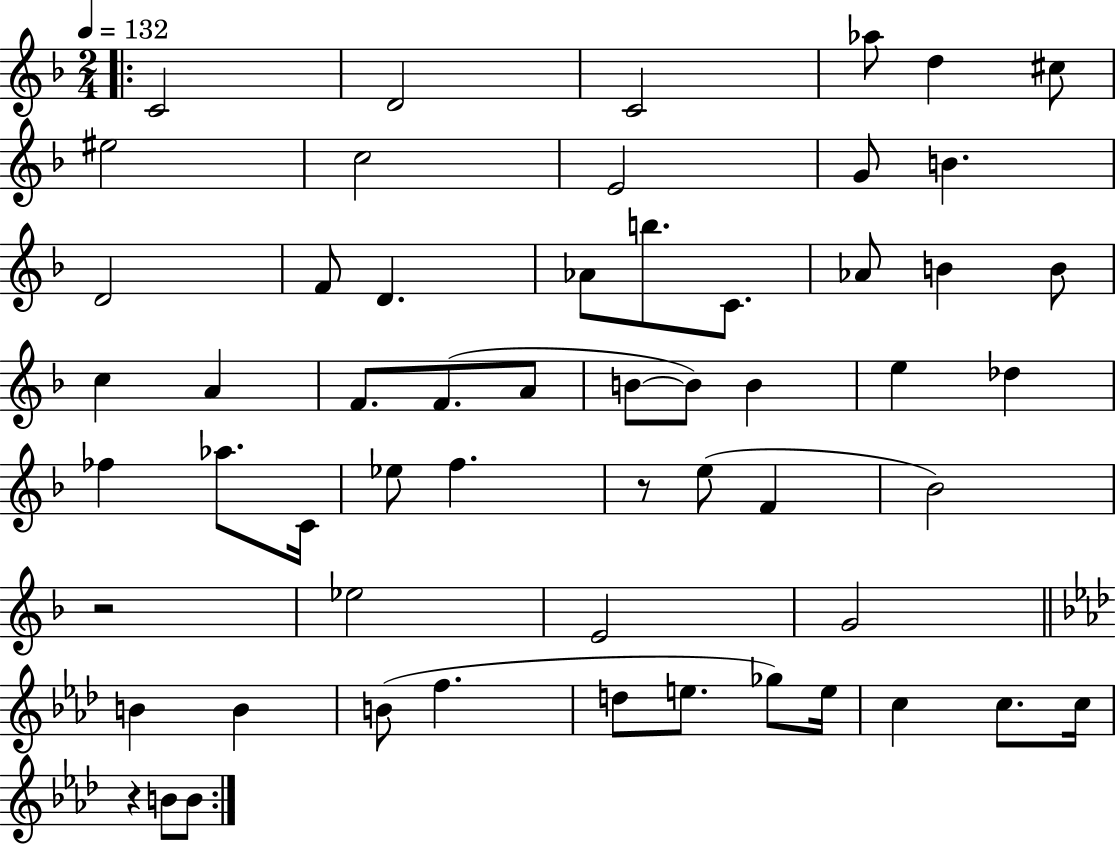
X:1
T:
M:2/4
L:1/8
Q:1/4=132
K:F
|: C4 | D4 | C4 | _a d2 ^c |
^e4 | c4 | E4 | G =B3 |
D4 | F D3 | _A =b3/2 C3/2 | _A =B2 =B |
c2 A2 | F3/2 (F3/2 A | =B- =B) =B2 | e2 _d2 |
_f2 _a3/2 C/2 | _e f3 | z (e F2 | B4) |
z4 | _e4 | E4 | G4 ||
K:Ab
=B2 =B2 | (=B f3 | =d =e3/2 _g) =e/2 | c2 c3/2 c/2 |
z2 =B =B :|